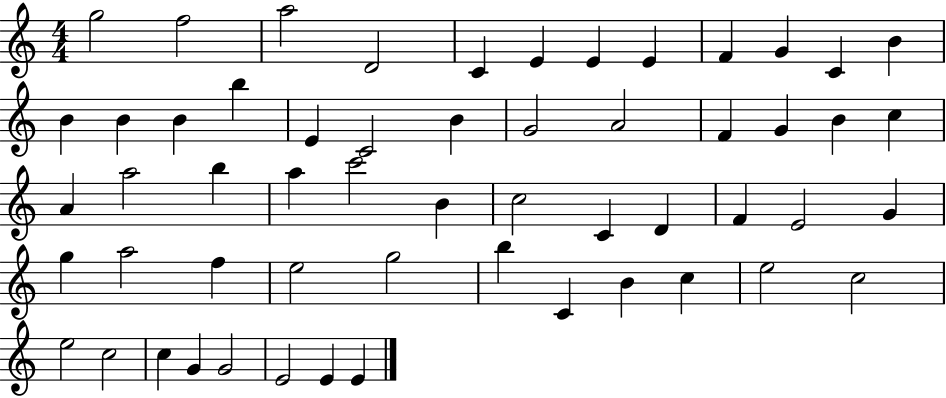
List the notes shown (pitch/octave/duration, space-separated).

G5/h F5/h A5/h D4/h C4/q E4/q E4/q E4/q F4/q G4/q C4/q B4/q B4/q B4/q B4/q B5/q E4/q C4/h B4/q G4/h A4/h F4/q G4/q B4/q C5/q A4/q A5/h B5/q A5/q C6/h B4/q C5/h C4/q D4/q F4/q E4/h G4/q G5/q A5/h F5/q E5/h G5/h B5/q C4/q B4/q C5/q E5/h C5/h E5/h C5/h C5/q G4/q G4/h E4/h E4/q E4/q